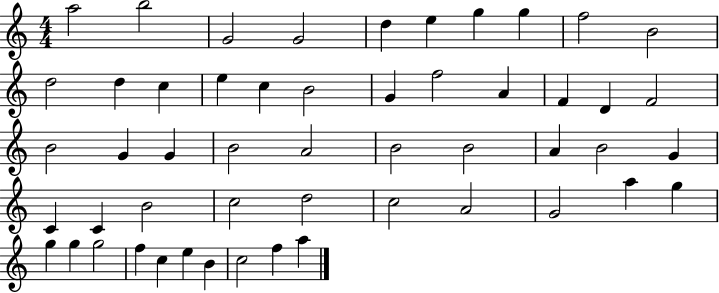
A5/h B5/h G4/h G4/h D5/q E5/q G5/q G5/q F5/h B4/h D5/h D5/q C5/q E5/q C5/q B4/h G4/q F5/h A4/q F4/q D4/q F4/h B4/h G4/q G4/q B4/h A4/h B4/h B4/h A4/q B4/h G4/q C4/q C4/q B4/h C5/h D5/h C5/h A4/h G4/h A5/q G5/q G5/q G5/q G5/h F5/q C5/q E5/q B4/q C5/h F5/q A5/q